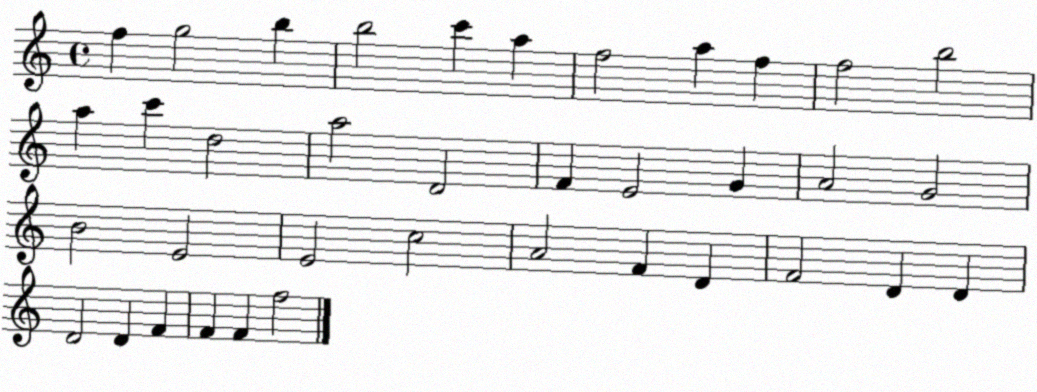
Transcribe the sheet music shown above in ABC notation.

X:1
T:
M:C
L:1/8
K:C
f2 g4 b2 | b4 c'2 a2 | f4 a2 f2 | f4 b4 |
a2 c'2 d4 | a4 D4 | F2 E4 G2 | A4 G4 |
B4 E4 | E4 c4 | A4 F2 D2 | F4 D2 D2 |
D4 D2 F2 | F2 F2 f4 |]